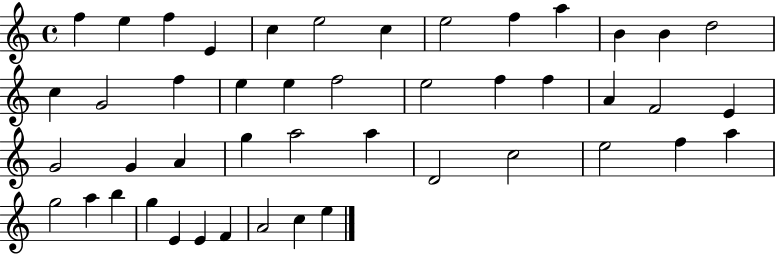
X:1
T:
M:C
L:1/8
K:C
f2 e2 f2 E2 | c2 e4 c2 | e4 f2 a2 | B2 B2 d4 |
c2 G4 f2 | e2 e2 f4 | e4 f2 f2 | A2 F4 E2 |
G4 G2 A2 | g2 a4 a2 | D4 c4 | e4 f2 a2 |
g4 a2 b2 | g2 E2 E2 F2 | A4 c2 e2 |]